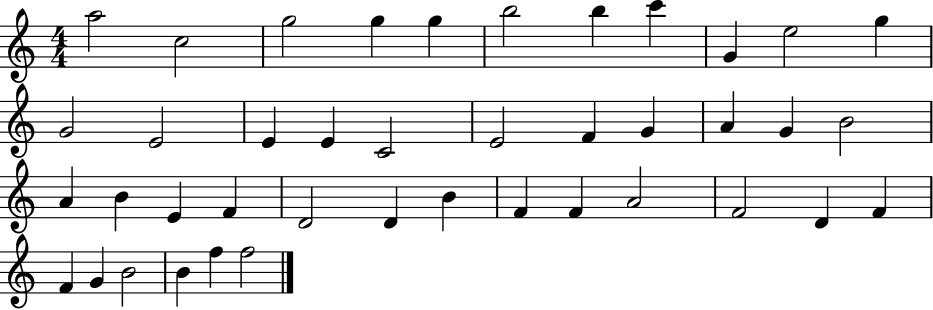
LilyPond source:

{
  \clef treble
  \numericTimeSignature
  \time 4/4
  \key c \major
  a''2 c''2 | g''2 g''4 g''4 | b''2 b''4 c'''4 | g'4 e''2 g''4 | \break g'2 e'2 | e'4 e'4 c'2 | e'2 f'4 g'4 | a'4 g'4 b'2 | \break a'4 b'4 e'4 f'4 | d'2 d'4 b'4 | f'4 f'4 a'2 | f'2 d'4 f'4 | \break f'4 g'4 b'2 | b'4 f''4 f''2 | \bar "|."
}